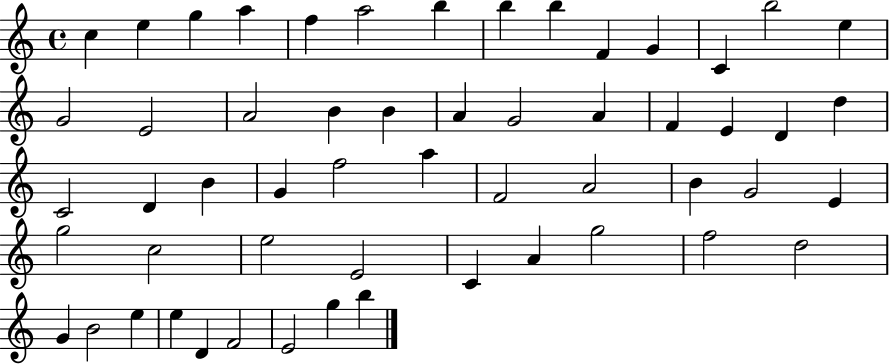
C5/q E5/q G5/q A5/q F5/q A5/h B5/q B5/q B5/q F4/q G4/q C4/q B5/h E5/q G4/h E4/h A4/h B4/q B4/q A4/q G4/h A4/q F4/q E4/q D4/q D5/q C4/h D4/q B4/q G4/q F5/h A5/q F4/h A4/h B4/q G4/h E4/q G5/h C5/h E5/h E4/h C4/q A4/q G5/h F5/h D5/h G4/q B4/h E5/q E5/q D4/q F4/h E4/h G5/q B5/q